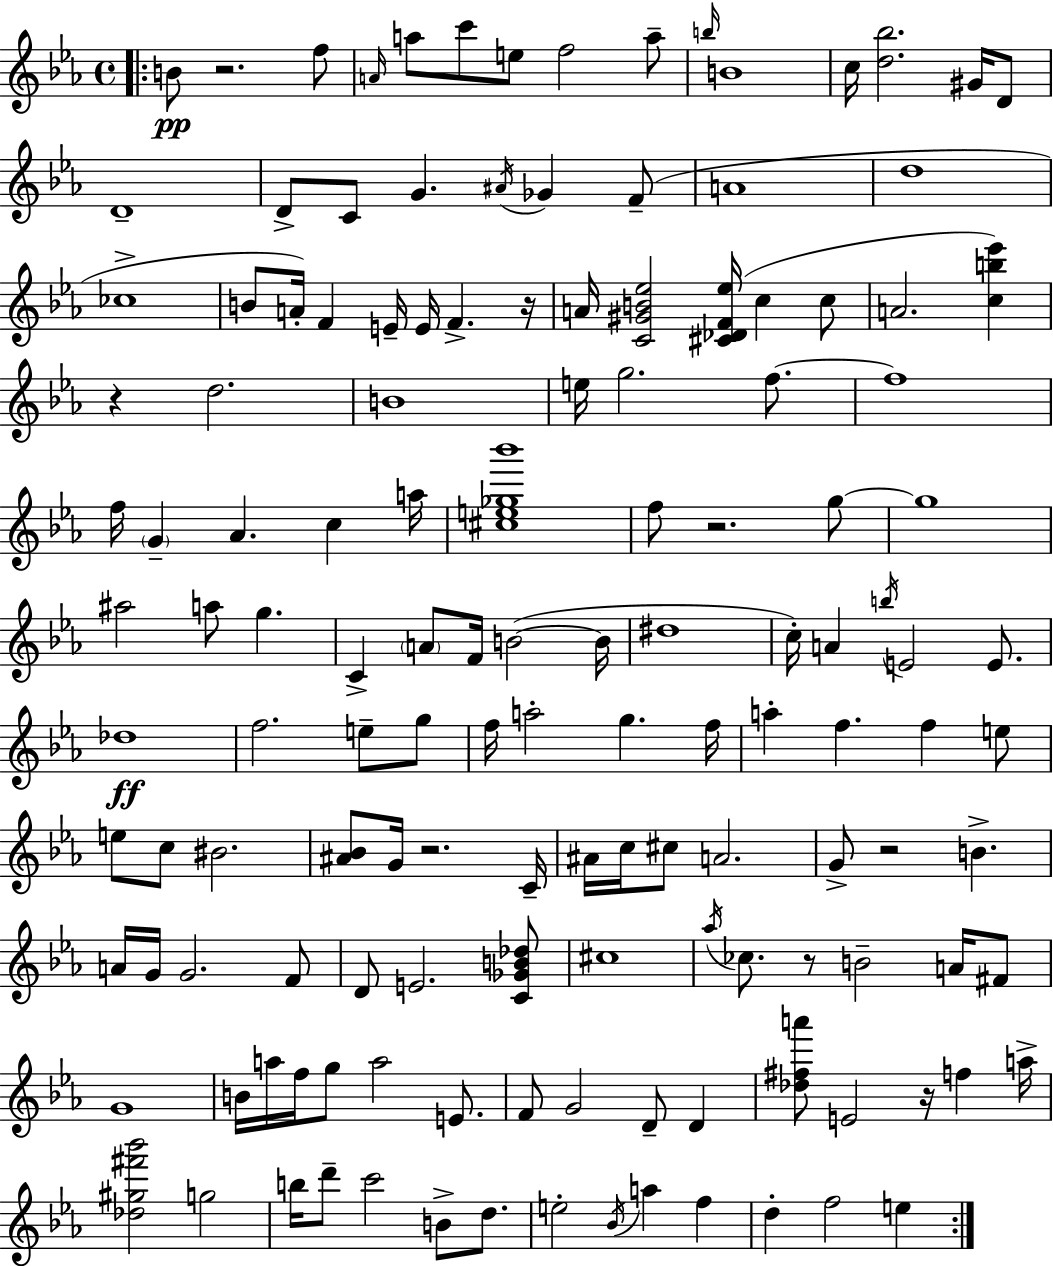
B4/e R/h. F5/e {A4/s} A5/e C6/e E5/e F5/h A5/e {B5/s} B4/w C5/s [D5,Bb5]/h. G#4/s D4/e D4/w D4/e C4/e G4/q. {A#4/s} Gb4/q F4/e A4/w D5/w Cb5/w B4/e A4/s F4/q E4/s E4/s F4/q. R/s A4/s [C4,G#4,B4,Eb5]/h [C#4,Db4,F4,Eb5]/s C5/q C5/e A4/h. [C5,B5,Eb6]/q R/q D5/h. B4/w E5/s G5/h. F5/e. F5/w F5/s G4/q Ab4/q. C5/q A5/s [C#5,E5,Gb5,Bb6]/w F5/e R/h. G5/e G5/w A#5/h A5/e G5/q. C4/q A4/e F4/s B4/h B4/s D#5/w C5/s A4/q {B5/s} E4/h E4/e. Db5/w F5/h. E5/e G5/e F5/s A5/h G5/q. F5/s A5/q F5/q. F5/q E5/e E5/e C5/e B#4/h. [A#4,Bb4]/e G4/s R/h. C4/s A#4/s C5/s C#5/e A4/h. G4/e R/h B4/q. A4/s G4/s G4/h. F4/e D4/e E4/h. [C4,Gb4,B4,Db5]/e C#5/w {Ab5/s} Cb5/e. R/e B4/h A4/s F#4/e G4/w B4/s A5/s F5/s G5/e A5/h E4/e. F4/e G4/h D4/e D4/q [Db5,F#5,A6]/e E4/h R/s F5/q A5/s [Db5,G#5,F#6,Bb6]/h G5/h B5/s D6/e C6/h B4/e D5/e. E5/h {Bb4/s} A5/q F5/q D5/q F5/h E5/q